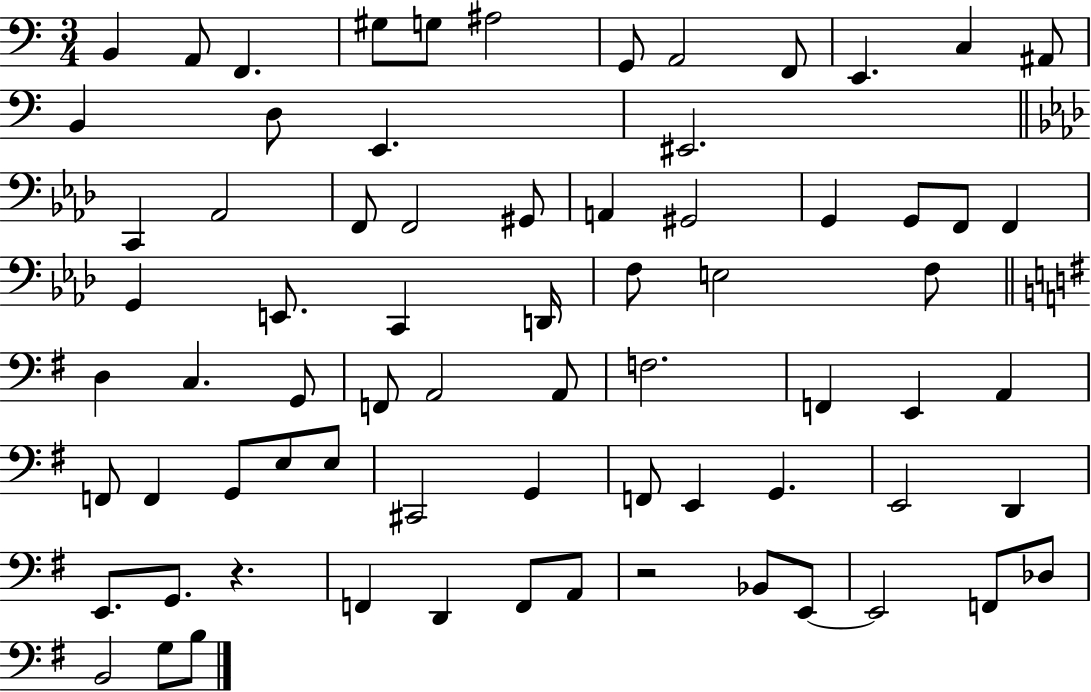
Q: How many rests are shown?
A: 2